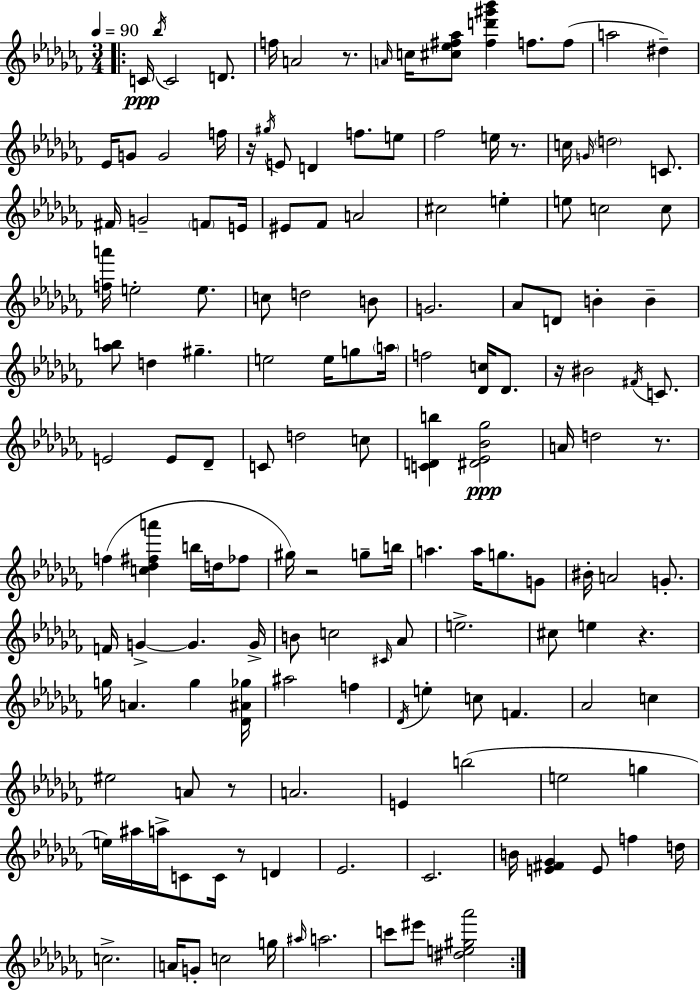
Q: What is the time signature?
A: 3/4